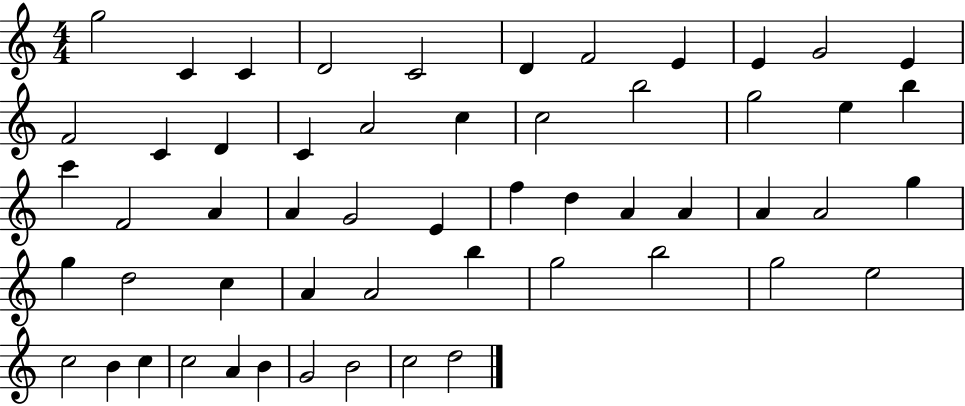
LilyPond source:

{
  \clef treble
  \numericTimeSignature
  \time 4/4
  \key c \major
  g''2 c'4 c'4 | d'2 c'2 | d'4 f'2 e'4 | e'4 g'2 e'4 | \break f'2 c'4 d'4 | c'4 a'2 c''4 | c''2 b''2 | g''2 e''4 b''4 | \break c'''4 f'2 a'4 | a'4 g'2 e'4 | f''4 d''4 a'4 a'4 | a'4 a'2 g''4 | \break g''4 d''2 c''4 | a'4 a'2 b''4 | g''2 b''2 | g''2 e''2 | \break c''2 b'4 c''4 | c''2 a'4 b'4 | g'2 b'2 | c''2 d''2 | \break \bar "|."
}